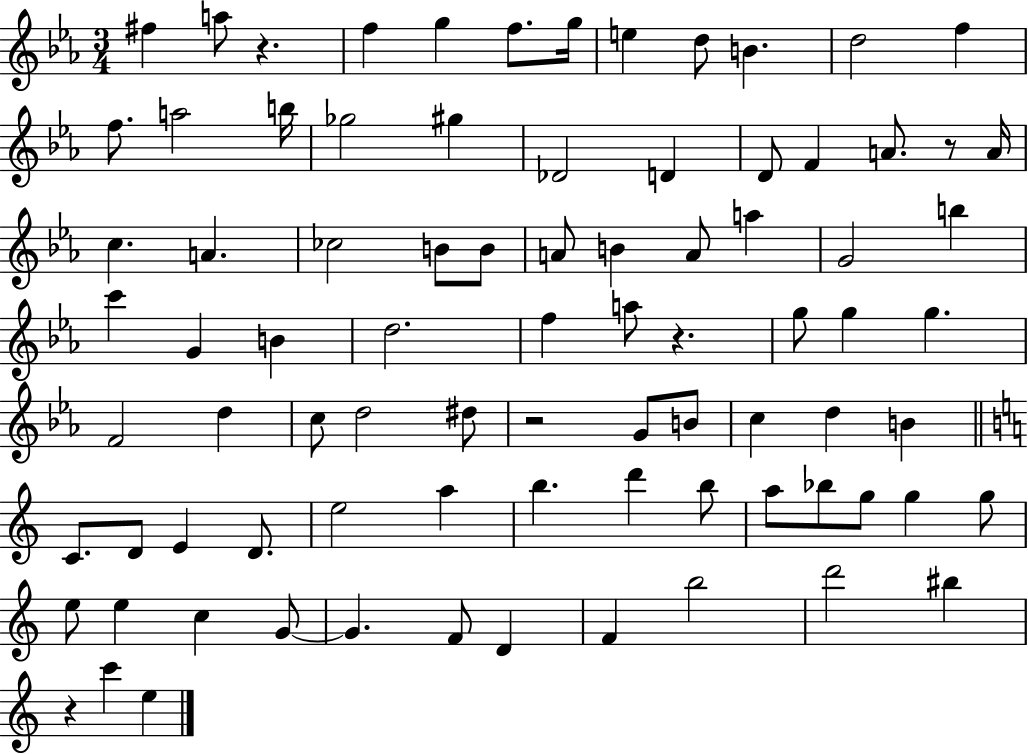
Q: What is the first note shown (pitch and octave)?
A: F#5